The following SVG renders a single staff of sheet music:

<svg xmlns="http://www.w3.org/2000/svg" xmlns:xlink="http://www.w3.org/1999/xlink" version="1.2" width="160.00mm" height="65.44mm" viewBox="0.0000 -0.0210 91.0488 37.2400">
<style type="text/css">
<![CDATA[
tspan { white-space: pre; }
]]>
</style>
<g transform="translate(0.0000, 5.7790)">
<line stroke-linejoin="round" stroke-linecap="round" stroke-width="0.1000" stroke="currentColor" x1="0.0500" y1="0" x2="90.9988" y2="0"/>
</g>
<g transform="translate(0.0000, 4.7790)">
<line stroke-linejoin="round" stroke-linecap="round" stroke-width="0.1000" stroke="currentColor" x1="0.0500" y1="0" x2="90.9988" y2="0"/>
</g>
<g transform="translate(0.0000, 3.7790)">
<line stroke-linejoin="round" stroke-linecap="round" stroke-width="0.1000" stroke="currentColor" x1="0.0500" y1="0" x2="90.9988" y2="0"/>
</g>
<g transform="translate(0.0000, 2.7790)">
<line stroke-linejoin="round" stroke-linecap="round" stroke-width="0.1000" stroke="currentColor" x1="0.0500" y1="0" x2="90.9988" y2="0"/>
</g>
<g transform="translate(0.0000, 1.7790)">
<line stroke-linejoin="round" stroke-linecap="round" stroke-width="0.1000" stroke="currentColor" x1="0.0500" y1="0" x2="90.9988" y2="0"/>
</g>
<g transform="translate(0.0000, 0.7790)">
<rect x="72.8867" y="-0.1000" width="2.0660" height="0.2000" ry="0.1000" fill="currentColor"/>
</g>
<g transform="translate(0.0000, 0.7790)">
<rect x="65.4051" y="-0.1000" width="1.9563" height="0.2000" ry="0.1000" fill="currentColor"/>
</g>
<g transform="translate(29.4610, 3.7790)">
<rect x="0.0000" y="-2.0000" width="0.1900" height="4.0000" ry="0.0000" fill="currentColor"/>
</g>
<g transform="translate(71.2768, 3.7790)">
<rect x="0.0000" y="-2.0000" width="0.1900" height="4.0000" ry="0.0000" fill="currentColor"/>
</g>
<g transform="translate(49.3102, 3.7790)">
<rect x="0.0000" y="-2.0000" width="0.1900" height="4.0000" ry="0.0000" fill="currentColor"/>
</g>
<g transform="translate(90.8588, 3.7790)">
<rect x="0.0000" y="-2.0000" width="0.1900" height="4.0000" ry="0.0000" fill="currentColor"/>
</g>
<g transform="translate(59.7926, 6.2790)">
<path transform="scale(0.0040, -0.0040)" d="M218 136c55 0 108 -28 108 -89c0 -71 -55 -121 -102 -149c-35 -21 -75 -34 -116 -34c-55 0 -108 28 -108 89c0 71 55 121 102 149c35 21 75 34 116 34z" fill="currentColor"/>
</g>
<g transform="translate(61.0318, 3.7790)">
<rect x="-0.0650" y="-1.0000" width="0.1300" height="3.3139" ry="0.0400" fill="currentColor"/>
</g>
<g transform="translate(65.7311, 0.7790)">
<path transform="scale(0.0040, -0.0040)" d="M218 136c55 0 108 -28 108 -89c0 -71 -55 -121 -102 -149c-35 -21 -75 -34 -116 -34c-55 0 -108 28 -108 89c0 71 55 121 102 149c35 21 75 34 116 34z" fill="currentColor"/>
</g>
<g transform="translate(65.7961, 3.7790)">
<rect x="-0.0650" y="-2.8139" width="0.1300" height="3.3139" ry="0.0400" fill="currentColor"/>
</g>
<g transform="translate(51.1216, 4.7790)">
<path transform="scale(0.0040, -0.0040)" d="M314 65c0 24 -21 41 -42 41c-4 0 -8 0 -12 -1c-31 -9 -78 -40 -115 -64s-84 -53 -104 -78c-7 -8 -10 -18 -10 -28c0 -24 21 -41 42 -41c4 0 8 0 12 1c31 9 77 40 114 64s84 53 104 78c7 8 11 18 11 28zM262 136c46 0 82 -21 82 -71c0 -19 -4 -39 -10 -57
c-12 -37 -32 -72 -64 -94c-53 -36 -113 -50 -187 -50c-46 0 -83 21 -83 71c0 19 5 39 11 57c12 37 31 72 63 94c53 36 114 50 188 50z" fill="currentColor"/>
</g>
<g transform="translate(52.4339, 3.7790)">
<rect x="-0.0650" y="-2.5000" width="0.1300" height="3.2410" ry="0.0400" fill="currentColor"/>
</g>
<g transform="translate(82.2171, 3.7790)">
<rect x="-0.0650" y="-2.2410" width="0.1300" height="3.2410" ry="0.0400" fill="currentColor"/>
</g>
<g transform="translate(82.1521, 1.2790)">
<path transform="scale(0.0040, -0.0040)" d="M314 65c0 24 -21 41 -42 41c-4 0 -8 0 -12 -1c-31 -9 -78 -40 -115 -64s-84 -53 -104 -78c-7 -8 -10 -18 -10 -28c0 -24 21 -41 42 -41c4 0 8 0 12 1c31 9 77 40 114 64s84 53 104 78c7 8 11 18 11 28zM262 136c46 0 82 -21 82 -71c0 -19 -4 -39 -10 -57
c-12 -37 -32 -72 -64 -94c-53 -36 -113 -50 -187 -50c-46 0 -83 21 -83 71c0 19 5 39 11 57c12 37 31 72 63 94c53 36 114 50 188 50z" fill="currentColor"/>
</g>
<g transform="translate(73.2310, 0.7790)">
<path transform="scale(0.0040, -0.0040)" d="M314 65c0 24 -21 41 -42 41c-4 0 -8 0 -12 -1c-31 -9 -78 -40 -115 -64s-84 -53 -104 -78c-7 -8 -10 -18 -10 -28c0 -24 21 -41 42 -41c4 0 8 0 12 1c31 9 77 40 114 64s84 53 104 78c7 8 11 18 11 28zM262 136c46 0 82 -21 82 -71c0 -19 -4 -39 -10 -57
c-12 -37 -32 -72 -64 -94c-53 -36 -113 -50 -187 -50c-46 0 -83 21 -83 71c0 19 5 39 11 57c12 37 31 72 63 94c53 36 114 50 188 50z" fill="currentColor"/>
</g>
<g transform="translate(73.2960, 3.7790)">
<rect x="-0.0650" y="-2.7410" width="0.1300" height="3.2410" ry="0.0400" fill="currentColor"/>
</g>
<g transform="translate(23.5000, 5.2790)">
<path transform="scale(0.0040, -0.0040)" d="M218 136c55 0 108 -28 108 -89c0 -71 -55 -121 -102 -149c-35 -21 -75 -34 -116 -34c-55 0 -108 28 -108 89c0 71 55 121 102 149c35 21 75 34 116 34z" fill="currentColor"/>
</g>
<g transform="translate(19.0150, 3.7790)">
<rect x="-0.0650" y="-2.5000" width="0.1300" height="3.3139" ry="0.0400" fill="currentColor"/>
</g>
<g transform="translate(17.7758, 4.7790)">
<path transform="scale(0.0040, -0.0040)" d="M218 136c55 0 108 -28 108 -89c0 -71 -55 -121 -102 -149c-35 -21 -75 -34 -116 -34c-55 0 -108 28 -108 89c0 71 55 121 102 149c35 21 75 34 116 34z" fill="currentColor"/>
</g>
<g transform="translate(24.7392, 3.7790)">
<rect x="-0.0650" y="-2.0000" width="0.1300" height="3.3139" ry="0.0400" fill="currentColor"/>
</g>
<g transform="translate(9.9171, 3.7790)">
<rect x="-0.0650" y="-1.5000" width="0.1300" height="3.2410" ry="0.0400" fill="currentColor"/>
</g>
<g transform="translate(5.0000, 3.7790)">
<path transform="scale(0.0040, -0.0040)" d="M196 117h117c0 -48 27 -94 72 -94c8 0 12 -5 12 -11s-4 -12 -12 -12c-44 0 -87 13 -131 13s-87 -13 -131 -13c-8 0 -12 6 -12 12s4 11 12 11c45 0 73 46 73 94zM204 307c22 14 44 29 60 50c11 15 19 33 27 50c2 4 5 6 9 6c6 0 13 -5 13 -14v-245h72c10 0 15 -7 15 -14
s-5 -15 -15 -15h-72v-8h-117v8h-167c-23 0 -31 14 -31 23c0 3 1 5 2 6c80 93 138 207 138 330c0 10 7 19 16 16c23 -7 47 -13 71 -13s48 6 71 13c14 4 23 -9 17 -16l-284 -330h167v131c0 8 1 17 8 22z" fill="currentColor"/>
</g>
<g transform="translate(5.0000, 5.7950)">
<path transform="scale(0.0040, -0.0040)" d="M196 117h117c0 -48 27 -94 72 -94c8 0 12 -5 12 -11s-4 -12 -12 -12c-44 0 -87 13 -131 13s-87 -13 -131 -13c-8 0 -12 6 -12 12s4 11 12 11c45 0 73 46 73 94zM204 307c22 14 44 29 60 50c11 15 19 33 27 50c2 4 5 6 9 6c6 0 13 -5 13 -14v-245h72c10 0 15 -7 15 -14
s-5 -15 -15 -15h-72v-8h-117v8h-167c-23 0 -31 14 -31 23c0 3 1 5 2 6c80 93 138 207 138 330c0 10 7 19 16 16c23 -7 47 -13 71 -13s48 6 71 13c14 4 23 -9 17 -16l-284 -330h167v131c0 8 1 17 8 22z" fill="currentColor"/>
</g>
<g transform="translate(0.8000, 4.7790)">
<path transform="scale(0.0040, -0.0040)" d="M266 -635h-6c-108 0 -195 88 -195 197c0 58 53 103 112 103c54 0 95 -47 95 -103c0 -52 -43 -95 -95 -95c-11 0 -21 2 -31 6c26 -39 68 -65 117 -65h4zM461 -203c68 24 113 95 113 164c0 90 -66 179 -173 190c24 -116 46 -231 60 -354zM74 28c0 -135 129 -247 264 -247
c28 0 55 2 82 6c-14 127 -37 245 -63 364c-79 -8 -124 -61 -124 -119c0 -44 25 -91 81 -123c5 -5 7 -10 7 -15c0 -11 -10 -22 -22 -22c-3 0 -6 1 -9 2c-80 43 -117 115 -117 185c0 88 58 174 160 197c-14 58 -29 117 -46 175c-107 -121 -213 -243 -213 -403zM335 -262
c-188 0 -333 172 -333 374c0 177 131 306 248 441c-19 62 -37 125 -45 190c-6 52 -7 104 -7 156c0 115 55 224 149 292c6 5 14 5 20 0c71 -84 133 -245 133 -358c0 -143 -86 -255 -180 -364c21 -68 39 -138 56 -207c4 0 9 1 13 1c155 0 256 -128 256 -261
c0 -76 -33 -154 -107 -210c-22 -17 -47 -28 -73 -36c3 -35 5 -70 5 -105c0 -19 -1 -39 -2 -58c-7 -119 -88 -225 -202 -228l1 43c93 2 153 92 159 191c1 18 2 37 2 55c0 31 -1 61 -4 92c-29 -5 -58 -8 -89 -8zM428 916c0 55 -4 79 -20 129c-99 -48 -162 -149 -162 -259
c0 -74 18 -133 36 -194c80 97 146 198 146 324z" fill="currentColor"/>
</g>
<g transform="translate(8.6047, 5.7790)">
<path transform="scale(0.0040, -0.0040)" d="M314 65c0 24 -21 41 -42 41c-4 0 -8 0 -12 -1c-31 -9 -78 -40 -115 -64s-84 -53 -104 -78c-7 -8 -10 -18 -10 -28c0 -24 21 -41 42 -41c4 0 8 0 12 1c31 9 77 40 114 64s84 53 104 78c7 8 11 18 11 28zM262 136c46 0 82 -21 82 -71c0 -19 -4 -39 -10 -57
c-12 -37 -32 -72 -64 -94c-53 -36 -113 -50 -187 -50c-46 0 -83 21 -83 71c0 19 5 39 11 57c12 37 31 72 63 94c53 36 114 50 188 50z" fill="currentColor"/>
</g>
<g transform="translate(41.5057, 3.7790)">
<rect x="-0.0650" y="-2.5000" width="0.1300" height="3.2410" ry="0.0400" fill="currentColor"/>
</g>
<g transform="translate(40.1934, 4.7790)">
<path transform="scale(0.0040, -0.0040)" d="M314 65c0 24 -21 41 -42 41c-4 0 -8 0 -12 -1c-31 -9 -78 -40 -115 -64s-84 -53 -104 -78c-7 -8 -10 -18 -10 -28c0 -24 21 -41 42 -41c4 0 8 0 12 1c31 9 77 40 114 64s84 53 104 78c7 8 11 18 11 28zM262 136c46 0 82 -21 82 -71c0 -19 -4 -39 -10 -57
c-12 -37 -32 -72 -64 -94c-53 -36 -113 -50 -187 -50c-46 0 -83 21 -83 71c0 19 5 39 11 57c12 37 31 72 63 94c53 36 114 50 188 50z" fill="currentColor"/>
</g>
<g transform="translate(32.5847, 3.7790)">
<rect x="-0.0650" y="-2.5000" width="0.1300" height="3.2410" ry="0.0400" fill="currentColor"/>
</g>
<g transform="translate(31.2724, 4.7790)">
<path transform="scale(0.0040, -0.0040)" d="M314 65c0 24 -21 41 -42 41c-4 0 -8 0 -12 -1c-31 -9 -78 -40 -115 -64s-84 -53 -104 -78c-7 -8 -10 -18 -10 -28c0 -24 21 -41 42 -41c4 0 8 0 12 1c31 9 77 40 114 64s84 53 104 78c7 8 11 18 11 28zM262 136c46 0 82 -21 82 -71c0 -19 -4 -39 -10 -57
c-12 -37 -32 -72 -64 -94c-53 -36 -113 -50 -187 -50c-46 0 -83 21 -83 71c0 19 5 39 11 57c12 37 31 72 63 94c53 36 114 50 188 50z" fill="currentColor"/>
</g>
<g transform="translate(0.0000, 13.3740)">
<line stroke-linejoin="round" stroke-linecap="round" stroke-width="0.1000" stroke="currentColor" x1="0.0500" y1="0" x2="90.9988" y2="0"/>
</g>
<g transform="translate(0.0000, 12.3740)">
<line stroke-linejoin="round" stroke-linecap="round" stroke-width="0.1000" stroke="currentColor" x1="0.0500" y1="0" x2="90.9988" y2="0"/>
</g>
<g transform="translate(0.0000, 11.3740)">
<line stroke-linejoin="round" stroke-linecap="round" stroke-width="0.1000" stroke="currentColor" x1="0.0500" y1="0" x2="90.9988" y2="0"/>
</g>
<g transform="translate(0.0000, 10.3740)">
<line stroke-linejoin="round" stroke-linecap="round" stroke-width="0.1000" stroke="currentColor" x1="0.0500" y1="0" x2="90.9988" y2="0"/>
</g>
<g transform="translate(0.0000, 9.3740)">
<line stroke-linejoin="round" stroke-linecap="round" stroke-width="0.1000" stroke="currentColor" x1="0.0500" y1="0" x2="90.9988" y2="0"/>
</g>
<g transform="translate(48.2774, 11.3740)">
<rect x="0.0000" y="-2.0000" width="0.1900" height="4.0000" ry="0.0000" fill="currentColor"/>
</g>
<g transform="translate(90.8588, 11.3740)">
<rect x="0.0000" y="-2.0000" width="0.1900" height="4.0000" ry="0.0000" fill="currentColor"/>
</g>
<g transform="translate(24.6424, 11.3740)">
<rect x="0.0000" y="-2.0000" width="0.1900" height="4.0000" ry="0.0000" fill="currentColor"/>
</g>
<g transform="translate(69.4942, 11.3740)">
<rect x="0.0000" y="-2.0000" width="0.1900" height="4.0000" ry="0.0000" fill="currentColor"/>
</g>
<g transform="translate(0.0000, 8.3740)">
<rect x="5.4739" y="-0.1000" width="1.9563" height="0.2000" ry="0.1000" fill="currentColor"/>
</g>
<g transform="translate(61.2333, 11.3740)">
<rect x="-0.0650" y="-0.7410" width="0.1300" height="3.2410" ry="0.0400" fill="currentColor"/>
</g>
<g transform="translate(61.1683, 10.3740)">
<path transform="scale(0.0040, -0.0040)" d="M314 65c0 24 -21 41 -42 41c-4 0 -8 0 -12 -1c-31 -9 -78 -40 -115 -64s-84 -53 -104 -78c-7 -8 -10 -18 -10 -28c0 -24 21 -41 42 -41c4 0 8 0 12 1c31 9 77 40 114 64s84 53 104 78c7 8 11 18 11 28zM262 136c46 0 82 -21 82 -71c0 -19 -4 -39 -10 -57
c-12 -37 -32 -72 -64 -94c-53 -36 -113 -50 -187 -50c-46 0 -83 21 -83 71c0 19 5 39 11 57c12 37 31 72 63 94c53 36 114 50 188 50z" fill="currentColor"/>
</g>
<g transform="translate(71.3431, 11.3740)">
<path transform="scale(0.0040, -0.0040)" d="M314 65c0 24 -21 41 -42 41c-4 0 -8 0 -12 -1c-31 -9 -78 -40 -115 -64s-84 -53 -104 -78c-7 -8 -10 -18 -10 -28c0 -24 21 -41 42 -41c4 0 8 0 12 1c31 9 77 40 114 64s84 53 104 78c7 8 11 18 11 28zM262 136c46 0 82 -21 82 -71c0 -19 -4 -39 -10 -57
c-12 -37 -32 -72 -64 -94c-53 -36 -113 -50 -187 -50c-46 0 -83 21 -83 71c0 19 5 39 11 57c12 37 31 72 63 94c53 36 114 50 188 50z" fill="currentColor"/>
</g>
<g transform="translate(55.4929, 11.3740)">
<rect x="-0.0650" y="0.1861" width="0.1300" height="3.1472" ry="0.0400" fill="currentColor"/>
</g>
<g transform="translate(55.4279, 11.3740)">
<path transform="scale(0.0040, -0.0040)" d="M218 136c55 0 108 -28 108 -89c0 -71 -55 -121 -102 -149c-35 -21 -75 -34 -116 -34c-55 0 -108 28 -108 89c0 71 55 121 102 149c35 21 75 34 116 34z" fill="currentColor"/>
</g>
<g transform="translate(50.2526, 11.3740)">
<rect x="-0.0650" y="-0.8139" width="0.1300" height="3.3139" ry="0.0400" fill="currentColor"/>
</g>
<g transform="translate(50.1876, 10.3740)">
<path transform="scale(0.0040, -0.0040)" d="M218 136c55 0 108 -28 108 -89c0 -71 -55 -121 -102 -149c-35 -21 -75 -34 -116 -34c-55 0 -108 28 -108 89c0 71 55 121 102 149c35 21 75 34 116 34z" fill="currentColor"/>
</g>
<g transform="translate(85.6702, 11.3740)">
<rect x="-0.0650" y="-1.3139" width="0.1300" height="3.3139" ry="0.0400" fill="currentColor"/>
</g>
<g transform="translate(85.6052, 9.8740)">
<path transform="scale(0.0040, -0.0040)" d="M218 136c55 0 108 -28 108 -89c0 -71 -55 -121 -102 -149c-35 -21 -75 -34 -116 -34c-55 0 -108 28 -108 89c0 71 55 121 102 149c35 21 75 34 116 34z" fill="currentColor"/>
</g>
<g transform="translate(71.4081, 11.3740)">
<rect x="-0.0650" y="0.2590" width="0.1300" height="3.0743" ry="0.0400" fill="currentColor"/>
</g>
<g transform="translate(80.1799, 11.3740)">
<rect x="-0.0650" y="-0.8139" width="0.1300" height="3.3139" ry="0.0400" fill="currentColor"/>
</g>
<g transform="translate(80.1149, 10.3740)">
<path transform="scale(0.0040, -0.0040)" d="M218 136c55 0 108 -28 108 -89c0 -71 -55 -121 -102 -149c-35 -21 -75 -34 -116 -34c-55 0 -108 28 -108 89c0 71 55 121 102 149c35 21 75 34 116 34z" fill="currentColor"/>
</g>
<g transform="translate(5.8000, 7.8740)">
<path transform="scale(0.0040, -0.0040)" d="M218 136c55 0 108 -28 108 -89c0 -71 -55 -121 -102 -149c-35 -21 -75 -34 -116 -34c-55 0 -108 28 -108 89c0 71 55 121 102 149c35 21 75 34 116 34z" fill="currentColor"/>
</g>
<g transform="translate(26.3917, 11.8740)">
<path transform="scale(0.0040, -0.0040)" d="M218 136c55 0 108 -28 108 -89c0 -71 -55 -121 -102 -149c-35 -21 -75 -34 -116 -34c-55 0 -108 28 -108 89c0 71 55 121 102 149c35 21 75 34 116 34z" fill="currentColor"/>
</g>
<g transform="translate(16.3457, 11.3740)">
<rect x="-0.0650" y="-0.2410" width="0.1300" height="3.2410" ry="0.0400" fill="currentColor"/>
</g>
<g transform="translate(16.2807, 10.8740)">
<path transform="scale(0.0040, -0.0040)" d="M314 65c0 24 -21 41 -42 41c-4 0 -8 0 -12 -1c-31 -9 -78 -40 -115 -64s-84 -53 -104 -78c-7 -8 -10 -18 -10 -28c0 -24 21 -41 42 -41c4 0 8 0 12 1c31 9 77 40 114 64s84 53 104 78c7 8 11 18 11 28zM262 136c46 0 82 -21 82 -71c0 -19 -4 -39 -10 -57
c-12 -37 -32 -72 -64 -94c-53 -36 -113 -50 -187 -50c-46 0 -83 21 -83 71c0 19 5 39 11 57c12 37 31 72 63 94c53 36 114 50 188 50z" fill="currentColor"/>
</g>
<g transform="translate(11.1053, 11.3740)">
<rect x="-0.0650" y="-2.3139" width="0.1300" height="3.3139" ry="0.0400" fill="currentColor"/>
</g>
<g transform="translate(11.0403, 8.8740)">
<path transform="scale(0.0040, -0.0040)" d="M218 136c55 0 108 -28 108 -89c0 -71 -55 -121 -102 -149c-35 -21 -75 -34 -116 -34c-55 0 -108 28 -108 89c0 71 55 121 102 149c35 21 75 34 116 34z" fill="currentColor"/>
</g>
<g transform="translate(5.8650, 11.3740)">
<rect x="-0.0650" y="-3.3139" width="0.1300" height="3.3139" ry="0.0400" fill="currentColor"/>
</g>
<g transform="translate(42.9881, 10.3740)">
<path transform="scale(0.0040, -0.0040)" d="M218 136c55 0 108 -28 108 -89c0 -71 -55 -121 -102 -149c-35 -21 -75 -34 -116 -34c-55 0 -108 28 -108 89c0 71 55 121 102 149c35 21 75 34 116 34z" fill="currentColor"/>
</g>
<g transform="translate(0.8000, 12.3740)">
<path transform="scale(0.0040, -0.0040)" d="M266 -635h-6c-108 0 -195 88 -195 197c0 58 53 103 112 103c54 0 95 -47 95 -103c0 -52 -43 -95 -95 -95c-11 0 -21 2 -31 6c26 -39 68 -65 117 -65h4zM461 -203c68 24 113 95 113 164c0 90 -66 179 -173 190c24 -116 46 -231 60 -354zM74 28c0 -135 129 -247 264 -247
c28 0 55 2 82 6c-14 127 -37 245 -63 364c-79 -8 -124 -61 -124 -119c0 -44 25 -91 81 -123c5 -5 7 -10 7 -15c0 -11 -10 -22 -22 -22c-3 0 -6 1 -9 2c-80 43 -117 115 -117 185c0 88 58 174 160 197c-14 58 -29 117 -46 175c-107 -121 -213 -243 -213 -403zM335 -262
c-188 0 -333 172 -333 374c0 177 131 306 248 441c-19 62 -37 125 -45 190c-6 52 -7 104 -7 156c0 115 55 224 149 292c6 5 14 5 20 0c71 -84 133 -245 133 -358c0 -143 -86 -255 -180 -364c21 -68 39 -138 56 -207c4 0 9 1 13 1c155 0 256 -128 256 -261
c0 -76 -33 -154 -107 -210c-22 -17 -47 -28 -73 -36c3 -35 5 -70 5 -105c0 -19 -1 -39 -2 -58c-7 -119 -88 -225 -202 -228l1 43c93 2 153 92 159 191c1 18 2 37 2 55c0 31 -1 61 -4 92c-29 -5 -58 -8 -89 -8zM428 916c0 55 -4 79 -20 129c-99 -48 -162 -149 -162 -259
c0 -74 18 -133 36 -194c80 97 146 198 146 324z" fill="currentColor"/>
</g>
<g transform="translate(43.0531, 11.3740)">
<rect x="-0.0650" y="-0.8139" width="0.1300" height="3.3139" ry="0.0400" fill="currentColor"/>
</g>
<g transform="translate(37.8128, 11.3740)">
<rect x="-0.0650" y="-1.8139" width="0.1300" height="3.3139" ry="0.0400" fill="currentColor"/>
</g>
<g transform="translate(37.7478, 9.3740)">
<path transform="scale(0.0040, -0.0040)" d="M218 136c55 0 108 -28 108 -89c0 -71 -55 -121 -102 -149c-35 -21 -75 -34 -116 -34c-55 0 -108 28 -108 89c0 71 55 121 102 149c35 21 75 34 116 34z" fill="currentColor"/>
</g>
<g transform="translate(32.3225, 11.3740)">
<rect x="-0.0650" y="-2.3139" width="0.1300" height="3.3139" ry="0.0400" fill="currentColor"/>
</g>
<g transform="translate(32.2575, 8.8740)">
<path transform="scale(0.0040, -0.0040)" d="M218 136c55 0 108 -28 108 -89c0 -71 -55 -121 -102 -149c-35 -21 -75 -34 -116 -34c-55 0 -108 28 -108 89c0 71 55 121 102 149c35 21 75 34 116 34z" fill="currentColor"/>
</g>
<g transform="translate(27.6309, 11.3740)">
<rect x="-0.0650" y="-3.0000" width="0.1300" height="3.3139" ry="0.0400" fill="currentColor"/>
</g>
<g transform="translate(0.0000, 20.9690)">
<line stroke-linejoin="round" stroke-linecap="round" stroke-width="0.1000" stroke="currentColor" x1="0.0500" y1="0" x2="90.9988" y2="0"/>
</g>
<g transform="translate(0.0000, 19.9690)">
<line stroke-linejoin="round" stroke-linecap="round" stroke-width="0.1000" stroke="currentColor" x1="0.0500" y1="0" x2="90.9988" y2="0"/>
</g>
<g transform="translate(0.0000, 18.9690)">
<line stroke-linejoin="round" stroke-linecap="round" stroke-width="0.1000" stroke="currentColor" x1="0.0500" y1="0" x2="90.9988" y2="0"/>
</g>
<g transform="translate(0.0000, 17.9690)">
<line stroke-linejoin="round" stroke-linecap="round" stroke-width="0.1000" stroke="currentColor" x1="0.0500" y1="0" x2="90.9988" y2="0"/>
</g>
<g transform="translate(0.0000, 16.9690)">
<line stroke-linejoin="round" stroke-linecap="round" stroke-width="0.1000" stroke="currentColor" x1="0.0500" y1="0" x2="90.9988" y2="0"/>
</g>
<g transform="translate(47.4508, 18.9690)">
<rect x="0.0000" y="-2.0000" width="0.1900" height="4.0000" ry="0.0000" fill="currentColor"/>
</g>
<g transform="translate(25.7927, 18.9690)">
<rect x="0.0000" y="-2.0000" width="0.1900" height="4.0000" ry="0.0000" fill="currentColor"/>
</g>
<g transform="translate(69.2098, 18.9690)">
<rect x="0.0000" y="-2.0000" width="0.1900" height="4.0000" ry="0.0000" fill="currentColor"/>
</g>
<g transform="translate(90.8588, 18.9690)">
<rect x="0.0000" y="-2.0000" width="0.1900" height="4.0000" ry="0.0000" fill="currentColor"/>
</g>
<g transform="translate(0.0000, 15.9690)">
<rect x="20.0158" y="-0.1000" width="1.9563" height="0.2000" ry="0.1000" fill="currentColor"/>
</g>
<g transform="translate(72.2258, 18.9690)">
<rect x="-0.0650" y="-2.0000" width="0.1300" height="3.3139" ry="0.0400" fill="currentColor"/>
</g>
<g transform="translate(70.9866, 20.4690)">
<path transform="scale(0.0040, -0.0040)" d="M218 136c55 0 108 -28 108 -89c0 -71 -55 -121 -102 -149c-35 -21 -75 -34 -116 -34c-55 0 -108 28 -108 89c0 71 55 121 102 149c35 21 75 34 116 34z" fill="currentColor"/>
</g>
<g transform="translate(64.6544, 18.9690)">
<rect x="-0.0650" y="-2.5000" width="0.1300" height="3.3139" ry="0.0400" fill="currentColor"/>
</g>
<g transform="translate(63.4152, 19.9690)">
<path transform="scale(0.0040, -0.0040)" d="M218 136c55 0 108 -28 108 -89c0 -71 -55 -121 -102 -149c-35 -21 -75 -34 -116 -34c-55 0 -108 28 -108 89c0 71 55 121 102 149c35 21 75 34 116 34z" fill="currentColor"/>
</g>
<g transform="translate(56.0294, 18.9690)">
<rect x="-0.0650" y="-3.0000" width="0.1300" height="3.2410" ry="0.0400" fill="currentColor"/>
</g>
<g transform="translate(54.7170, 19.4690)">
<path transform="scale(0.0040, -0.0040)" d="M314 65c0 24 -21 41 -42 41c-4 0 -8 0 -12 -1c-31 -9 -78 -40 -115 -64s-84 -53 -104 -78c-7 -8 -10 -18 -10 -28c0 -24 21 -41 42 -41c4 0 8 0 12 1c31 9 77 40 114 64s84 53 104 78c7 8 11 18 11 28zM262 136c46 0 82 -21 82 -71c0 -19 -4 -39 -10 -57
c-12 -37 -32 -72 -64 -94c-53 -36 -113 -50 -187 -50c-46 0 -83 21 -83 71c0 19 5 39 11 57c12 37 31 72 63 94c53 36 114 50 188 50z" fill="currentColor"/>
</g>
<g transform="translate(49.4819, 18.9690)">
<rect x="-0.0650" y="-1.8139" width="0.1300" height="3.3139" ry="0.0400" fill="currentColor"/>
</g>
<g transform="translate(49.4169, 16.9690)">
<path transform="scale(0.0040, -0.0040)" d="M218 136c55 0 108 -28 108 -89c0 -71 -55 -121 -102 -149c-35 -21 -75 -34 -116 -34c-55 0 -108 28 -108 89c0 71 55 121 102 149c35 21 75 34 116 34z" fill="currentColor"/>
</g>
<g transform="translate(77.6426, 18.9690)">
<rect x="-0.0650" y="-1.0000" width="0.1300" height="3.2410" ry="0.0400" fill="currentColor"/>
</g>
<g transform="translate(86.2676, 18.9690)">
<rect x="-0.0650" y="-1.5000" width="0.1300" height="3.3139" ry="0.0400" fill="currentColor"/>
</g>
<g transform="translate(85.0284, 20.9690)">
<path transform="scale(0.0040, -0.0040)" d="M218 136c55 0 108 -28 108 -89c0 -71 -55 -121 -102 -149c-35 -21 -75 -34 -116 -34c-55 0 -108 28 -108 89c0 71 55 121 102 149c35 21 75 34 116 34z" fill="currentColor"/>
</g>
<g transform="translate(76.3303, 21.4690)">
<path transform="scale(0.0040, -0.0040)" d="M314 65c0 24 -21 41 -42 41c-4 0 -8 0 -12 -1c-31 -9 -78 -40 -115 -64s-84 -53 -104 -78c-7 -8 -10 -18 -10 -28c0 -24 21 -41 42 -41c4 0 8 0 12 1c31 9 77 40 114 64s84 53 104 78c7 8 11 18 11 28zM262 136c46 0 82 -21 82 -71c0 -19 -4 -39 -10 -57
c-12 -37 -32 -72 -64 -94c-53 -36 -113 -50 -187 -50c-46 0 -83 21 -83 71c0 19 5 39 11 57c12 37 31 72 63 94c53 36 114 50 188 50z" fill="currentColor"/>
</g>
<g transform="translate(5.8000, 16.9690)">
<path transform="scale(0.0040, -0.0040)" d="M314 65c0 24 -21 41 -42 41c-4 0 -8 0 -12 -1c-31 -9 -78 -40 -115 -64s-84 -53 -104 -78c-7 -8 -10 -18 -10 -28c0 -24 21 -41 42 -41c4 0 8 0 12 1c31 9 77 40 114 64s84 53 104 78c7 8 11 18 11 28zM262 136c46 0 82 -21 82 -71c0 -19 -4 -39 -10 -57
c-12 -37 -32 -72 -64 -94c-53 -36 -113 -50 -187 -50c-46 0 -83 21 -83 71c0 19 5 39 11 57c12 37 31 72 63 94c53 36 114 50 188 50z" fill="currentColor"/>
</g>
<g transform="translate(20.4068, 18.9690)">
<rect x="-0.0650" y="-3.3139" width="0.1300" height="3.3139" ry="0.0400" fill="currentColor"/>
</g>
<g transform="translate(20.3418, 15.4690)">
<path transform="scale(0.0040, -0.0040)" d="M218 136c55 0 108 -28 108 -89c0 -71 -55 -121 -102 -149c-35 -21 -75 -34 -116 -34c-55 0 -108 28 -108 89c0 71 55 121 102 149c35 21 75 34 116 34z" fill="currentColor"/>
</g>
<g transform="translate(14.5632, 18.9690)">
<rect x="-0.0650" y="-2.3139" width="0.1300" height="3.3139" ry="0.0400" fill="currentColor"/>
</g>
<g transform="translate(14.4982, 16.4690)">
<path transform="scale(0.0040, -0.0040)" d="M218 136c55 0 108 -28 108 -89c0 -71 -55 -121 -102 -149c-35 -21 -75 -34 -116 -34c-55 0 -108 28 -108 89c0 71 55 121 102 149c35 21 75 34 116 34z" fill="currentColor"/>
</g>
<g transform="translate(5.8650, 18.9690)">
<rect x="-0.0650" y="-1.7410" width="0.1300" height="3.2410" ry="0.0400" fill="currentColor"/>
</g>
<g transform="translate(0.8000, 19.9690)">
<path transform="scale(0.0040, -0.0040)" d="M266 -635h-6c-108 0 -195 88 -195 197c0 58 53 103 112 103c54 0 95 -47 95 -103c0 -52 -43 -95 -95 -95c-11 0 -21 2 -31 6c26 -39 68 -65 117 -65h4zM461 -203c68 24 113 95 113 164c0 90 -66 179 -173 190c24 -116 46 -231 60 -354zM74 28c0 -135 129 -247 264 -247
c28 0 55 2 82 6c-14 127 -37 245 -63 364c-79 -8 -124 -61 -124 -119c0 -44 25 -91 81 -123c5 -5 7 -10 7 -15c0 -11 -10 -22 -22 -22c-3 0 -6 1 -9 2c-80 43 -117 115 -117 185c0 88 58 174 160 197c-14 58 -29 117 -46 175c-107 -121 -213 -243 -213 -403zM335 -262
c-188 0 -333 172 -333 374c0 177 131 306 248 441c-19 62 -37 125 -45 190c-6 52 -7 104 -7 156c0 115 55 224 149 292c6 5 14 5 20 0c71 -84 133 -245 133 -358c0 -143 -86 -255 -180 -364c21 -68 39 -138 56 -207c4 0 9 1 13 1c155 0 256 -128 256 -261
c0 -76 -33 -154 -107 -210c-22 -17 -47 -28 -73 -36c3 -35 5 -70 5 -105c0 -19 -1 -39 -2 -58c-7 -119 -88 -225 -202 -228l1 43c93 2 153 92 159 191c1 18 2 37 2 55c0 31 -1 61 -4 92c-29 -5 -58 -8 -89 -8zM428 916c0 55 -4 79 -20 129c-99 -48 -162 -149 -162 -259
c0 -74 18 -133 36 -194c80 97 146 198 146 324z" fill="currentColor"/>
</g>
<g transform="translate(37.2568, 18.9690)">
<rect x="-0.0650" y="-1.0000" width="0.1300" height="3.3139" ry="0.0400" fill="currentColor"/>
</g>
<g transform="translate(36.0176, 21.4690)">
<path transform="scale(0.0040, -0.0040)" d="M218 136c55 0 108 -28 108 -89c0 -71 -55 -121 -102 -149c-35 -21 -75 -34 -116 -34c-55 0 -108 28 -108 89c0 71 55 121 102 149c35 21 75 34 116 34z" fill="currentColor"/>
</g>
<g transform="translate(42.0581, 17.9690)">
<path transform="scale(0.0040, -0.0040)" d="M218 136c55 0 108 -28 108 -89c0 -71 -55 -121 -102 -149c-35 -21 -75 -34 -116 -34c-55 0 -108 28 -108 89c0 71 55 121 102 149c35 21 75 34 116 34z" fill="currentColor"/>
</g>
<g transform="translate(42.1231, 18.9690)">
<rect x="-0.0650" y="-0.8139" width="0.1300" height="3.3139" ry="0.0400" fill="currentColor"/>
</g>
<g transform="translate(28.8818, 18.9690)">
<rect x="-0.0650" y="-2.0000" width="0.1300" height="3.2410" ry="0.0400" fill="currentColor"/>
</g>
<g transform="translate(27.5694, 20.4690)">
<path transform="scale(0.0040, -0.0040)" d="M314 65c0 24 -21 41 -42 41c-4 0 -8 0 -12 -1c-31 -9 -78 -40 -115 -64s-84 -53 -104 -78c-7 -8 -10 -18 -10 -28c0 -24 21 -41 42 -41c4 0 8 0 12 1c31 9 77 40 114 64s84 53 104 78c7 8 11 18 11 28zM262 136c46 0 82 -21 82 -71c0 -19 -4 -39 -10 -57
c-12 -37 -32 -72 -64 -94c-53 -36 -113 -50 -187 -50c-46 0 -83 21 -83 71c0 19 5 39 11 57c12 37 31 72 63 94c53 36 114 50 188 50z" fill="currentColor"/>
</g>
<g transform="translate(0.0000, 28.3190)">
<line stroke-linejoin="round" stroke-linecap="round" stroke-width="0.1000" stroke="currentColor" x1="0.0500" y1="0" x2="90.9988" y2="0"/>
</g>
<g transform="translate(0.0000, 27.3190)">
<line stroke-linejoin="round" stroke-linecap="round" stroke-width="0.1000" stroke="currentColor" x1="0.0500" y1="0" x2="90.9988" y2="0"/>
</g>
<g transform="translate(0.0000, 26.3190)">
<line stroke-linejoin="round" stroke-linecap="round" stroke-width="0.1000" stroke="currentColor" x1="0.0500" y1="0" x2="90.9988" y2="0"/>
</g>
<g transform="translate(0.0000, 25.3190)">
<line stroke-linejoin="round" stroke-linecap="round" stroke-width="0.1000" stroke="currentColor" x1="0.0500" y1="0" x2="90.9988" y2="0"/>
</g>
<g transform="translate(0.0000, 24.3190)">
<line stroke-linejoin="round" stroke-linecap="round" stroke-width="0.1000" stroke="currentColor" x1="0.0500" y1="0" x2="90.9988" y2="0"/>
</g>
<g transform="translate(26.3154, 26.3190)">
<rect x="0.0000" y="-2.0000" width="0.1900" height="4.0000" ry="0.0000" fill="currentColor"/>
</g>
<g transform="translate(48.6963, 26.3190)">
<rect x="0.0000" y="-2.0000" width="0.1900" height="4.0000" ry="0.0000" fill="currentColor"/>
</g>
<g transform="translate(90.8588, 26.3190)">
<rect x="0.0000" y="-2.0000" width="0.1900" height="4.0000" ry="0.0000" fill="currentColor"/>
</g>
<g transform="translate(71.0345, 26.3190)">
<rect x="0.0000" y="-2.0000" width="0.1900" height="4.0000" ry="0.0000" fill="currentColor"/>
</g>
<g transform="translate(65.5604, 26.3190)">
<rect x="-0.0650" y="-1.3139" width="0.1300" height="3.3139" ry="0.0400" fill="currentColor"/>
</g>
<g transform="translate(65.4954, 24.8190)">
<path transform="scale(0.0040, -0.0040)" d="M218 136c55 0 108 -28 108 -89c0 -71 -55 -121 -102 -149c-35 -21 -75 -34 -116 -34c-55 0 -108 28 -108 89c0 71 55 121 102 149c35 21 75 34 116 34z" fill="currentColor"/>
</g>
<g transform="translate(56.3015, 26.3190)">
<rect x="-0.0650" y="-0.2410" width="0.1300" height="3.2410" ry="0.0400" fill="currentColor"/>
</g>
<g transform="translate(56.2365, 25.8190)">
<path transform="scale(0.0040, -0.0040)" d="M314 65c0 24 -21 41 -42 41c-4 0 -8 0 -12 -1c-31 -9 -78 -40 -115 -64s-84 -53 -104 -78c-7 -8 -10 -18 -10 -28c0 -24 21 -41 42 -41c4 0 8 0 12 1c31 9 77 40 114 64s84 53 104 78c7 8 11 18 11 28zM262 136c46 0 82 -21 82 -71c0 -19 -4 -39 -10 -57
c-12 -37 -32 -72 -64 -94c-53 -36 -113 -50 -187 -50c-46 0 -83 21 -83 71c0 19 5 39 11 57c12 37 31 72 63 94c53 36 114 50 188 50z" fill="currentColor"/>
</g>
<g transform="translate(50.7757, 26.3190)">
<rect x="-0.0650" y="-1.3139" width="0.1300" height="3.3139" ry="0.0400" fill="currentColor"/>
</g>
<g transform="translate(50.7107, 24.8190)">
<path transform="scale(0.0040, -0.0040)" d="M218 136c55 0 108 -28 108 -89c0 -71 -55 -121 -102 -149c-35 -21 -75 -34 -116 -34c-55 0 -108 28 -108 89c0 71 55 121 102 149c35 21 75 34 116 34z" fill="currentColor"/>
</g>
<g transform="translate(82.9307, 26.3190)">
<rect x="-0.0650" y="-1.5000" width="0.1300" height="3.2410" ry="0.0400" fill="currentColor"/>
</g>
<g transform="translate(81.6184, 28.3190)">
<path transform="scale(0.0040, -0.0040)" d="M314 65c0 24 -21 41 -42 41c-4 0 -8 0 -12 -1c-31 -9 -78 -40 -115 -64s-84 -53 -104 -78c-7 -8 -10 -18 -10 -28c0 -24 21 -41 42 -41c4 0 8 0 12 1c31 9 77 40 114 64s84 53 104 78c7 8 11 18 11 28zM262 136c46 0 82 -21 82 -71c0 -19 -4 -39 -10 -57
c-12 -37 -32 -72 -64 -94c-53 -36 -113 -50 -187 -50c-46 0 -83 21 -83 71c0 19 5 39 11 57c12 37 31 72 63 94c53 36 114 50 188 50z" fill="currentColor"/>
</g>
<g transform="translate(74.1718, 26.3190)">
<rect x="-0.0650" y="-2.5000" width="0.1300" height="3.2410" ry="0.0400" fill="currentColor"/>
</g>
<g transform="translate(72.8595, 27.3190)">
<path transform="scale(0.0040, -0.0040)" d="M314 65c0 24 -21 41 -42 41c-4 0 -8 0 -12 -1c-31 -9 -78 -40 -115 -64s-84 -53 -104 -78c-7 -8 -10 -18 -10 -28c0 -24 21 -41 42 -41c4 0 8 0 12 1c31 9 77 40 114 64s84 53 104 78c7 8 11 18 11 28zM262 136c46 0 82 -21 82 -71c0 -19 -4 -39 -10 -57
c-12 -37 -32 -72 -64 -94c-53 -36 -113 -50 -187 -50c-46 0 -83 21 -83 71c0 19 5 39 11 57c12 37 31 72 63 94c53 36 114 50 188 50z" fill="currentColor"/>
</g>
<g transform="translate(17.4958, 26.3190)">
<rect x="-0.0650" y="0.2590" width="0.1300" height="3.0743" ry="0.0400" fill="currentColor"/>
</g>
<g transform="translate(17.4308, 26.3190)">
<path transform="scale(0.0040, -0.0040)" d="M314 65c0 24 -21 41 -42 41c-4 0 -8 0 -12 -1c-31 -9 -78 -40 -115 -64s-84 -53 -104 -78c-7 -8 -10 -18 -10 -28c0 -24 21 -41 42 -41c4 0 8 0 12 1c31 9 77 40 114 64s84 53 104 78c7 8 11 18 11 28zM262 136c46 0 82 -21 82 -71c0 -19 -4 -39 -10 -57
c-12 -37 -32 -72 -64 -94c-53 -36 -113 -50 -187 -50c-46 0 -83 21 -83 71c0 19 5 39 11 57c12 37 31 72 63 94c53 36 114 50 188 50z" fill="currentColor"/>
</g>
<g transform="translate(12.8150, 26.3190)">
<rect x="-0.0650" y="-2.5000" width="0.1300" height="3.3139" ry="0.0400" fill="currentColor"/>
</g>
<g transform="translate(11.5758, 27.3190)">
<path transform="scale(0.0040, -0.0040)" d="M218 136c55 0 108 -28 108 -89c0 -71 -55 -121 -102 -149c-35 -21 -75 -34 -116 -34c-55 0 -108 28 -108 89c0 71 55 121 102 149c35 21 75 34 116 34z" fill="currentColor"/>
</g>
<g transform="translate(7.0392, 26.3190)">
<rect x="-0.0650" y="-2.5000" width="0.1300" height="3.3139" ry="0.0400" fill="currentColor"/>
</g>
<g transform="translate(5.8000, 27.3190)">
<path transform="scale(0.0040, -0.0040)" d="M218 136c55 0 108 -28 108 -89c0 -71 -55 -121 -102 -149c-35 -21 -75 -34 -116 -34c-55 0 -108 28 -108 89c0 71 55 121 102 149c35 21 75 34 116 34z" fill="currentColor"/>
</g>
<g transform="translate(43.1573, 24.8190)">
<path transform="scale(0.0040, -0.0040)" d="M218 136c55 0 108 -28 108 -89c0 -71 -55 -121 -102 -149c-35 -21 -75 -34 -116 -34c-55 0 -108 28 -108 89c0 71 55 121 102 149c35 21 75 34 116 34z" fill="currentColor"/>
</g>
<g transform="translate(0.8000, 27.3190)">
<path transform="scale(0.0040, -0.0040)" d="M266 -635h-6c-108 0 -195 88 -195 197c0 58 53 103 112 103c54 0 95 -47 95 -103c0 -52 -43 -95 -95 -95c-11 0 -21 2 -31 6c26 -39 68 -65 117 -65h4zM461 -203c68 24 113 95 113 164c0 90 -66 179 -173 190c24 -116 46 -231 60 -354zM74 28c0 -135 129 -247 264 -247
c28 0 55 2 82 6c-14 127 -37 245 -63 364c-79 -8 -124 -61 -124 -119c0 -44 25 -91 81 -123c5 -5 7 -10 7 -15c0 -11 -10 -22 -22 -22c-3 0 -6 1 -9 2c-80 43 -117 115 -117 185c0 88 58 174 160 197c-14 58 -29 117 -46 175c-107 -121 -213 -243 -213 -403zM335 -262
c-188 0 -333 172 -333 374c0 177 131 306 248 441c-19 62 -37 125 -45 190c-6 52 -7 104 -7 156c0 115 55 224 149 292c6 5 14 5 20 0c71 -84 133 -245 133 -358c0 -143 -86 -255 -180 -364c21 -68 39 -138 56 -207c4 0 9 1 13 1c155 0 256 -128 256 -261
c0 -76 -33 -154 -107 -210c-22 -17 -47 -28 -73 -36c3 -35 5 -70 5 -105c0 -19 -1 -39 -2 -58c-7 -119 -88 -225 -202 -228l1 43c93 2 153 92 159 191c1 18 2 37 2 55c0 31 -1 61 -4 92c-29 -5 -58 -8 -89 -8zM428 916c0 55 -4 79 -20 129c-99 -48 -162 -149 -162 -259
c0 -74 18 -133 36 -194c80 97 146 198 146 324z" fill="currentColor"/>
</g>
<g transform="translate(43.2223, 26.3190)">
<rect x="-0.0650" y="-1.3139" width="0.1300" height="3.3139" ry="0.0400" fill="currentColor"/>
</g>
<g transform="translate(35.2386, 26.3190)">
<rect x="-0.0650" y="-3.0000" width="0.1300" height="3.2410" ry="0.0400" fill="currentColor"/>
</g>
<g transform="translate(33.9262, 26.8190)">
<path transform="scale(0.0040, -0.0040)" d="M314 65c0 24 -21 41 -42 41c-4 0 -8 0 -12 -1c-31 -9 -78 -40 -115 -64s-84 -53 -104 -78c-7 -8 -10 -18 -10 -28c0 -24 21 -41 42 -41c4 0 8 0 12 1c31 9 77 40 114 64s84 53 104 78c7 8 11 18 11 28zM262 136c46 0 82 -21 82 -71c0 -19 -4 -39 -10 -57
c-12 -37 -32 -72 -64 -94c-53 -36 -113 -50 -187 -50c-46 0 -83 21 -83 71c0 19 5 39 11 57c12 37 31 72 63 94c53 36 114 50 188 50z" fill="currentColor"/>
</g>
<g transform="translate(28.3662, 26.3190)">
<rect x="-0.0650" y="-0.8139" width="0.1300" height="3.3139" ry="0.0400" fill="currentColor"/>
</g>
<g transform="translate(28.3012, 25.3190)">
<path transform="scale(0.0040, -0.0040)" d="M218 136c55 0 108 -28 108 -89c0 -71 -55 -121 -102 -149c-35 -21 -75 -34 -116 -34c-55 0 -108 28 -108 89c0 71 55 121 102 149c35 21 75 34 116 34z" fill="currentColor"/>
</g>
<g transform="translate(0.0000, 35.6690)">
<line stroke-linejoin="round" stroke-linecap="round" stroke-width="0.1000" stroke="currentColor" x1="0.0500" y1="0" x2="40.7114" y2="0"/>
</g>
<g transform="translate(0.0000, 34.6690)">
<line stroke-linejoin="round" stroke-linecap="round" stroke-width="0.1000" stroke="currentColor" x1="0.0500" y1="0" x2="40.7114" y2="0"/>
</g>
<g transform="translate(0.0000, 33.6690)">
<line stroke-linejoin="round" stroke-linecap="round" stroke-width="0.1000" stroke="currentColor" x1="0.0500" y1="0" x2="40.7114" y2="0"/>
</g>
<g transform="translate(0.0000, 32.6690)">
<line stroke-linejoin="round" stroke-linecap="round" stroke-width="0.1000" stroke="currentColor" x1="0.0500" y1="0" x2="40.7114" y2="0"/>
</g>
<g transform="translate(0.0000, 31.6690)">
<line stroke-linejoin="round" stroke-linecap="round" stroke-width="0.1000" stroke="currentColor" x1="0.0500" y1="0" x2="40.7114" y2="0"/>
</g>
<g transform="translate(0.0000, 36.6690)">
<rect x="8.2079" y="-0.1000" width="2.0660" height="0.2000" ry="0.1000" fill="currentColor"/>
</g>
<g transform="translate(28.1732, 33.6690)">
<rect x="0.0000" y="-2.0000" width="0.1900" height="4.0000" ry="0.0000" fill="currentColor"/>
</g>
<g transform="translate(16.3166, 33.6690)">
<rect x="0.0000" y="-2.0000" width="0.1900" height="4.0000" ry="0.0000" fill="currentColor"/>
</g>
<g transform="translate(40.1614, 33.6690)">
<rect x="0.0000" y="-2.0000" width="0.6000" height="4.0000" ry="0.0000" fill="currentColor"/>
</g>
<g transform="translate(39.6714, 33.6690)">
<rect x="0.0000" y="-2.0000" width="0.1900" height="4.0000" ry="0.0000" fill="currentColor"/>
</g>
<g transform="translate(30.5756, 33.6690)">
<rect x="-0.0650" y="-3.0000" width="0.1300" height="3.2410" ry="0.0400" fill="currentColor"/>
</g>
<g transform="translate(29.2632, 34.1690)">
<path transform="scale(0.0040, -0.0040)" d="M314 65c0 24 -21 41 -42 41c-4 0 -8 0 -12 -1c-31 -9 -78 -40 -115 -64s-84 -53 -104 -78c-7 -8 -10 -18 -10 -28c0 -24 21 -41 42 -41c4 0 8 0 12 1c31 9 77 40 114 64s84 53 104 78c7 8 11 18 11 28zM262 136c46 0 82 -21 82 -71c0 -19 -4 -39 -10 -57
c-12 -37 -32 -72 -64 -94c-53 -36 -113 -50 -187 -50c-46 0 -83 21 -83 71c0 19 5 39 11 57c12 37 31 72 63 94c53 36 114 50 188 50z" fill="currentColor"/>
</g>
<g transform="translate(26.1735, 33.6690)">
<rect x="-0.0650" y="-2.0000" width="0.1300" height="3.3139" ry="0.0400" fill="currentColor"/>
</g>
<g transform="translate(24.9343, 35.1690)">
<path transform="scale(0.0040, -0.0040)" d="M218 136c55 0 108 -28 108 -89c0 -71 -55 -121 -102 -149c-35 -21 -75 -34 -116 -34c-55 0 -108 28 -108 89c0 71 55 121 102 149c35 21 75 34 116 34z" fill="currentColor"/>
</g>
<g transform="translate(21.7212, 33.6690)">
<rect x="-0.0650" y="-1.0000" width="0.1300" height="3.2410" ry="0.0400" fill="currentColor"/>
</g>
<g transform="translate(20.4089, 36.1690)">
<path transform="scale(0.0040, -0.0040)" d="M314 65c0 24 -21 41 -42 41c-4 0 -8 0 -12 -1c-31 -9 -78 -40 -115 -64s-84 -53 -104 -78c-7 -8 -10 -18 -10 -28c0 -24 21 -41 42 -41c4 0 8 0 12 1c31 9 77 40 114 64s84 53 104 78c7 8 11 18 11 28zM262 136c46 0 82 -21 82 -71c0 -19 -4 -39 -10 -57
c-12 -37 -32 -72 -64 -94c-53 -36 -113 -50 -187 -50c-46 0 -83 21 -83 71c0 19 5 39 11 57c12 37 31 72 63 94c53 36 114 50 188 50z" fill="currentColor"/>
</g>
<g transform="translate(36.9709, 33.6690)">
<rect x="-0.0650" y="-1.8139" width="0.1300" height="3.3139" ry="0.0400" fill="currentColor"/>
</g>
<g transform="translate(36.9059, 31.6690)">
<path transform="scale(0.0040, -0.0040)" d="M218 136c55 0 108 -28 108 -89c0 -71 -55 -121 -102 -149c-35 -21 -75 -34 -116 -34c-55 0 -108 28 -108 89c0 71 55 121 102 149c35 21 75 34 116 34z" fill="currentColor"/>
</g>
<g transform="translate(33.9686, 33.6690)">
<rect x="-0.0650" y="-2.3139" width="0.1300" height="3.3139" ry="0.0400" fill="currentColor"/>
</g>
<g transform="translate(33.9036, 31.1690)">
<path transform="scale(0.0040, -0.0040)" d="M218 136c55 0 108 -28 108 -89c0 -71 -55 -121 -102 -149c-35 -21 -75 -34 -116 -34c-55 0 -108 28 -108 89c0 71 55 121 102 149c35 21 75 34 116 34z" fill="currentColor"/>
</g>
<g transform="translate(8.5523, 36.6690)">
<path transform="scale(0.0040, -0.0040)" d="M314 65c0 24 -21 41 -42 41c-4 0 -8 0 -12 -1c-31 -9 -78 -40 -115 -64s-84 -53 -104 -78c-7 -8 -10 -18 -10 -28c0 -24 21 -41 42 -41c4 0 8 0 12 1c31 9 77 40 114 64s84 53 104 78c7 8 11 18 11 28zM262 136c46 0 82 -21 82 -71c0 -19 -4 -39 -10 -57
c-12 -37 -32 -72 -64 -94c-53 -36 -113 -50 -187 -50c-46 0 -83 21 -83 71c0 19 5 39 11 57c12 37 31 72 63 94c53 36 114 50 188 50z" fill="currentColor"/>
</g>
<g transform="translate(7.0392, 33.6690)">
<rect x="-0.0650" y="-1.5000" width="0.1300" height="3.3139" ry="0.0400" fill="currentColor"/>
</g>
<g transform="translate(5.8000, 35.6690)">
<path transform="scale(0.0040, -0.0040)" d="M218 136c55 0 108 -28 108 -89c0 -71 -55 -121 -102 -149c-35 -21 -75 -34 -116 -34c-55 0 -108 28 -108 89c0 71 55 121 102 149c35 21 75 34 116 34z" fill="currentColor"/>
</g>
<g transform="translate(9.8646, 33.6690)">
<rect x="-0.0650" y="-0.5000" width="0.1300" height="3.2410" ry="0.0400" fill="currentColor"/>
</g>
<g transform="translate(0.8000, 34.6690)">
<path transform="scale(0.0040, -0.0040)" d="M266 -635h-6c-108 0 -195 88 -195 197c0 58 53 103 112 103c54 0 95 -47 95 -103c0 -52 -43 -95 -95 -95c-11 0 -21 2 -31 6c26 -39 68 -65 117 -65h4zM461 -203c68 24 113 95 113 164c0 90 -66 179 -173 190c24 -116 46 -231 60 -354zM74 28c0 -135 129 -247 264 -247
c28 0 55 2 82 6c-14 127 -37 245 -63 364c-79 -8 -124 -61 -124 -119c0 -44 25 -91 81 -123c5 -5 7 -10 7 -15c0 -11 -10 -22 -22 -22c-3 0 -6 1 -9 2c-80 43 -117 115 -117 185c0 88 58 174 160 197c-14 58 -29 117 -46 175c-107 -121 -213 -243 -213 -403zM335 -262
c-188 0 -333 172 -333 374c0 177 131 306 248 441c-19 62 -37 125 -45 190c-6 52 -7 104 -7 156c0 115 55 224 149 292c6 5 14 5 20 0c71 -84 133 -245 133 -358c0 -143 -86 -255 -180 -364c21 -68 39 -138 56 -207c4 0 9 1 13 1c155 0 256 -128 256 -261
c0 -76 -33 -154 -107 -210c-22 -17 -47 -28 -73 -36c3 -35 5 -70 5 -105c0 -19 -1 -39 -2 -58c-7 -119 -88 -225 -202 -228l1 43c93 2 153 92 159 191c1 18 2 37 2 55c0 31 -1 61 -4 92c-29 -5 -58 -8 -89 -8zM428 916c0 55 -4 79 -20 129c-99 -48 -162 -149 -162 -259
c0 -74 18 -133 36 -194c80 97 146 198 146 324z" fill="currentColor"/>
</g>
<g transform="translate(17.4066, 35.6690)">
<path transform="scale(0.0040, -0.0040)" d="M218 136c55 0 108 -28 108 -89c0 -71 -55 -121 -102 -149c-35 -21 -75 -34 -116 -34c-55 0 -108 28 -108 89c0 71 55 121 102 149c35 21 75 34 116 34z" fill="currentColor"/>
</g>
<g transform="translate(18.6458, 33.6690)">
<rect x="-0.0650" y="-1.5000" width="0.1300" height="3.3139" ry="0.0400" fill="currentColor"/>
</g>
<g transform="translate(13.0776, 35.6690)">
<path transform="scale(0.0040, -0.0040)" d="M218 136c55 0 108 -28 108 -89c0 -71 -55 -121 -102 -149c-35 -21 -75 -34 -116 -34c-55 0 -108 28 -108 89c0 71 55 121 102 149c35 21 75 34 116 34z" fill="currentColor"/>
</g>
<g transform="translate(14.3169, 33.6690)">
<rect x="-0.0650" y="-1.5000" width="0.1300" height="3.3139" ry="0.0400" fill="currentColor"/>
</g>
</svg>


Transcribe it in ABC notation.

X:1
T:
M:4/4
L:1/8
K:C
E4 G2 F2 | G4 G4 | G4 D2 a2 | a4 g4 |
b2 g2 c4 | A2 g2 f2 d2 | d2 B2 d4 | B4 d2 e2 |
f4 g2 b2 | F4 D2 d2 | f2 A4 G2 | F2 D4 E2 |
G2 G2 B4 | d2 A4 e2 | e2 c4 e2 | G4 E4 |
E2 C4 E2 | E2 D4 F2 | A4 g2 f2 |]